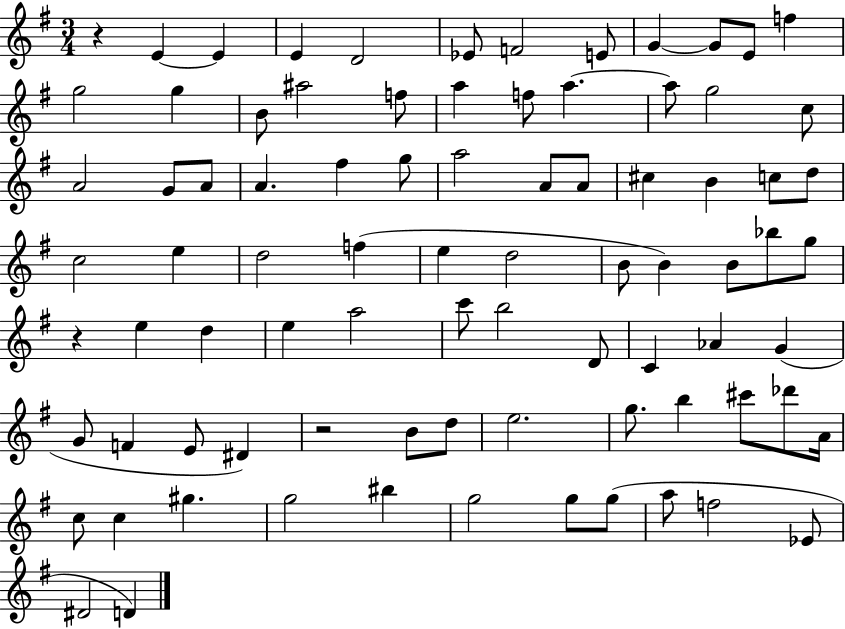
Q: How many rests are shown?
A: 3